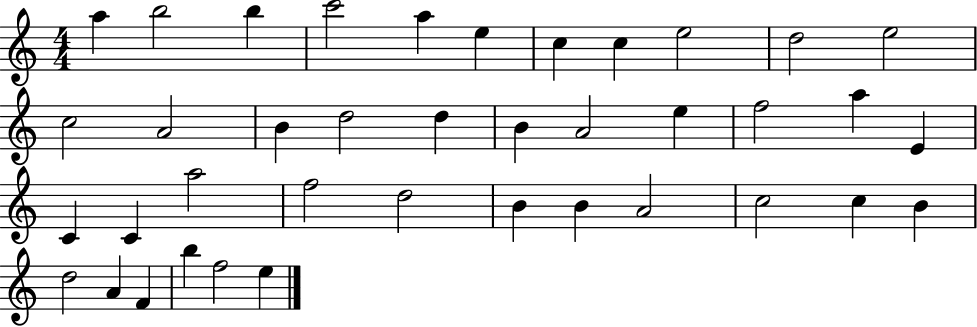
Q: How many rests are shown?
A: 0